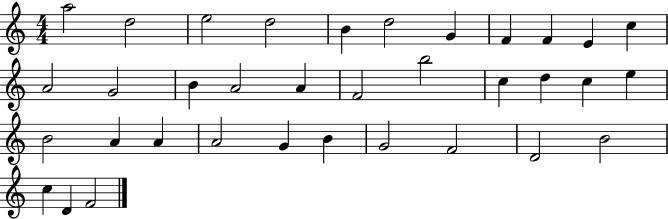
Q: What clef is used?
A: treble